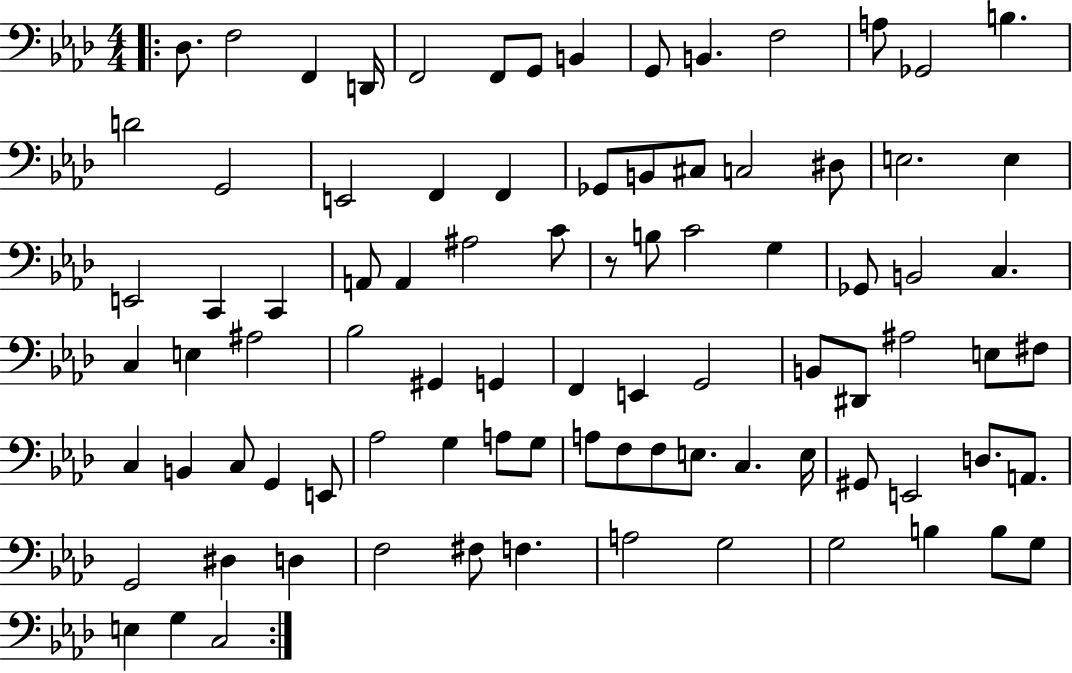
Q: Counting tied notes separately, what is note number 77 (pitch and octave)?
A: F#3